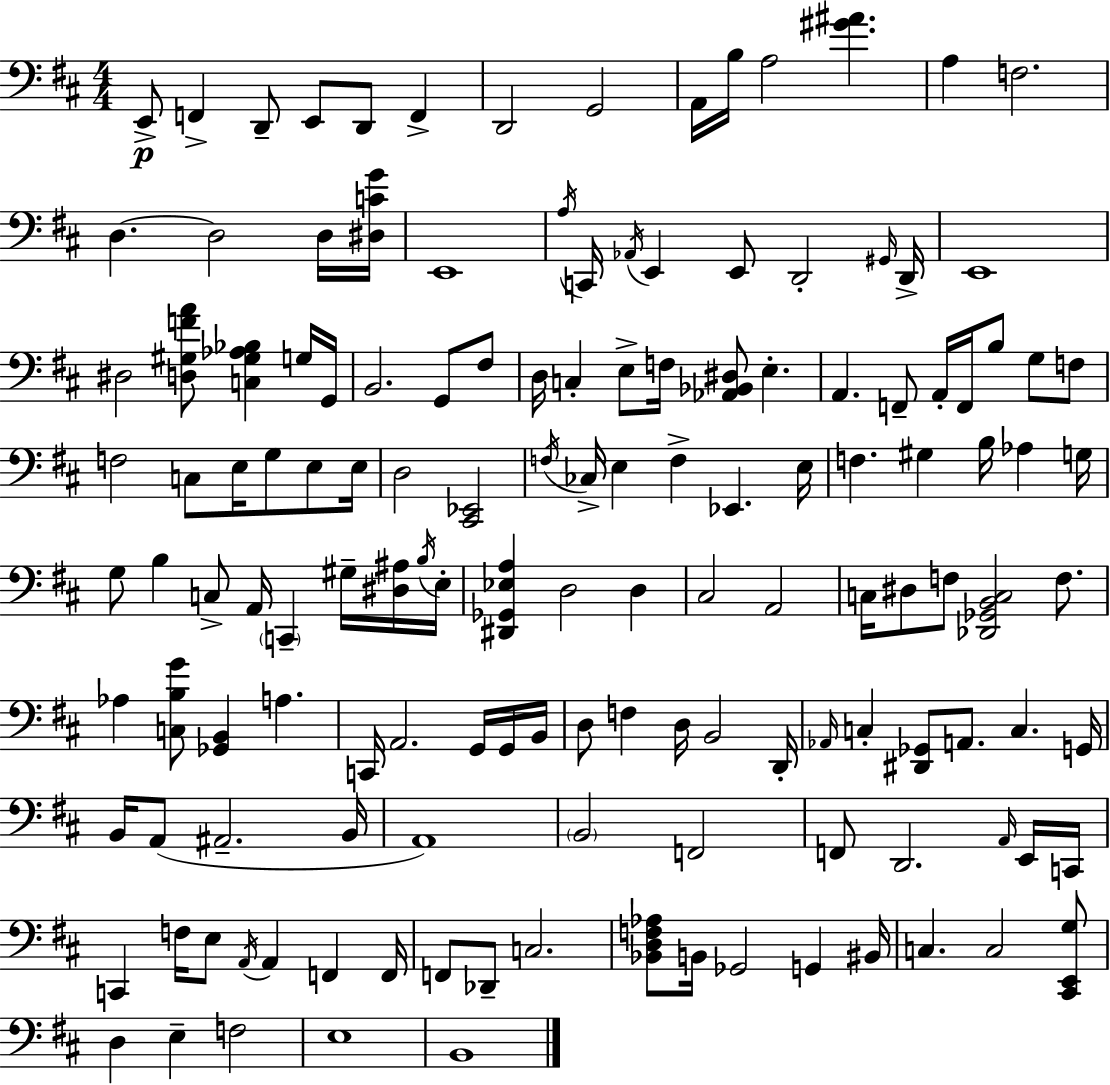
{
  \clef bass
  \numericTimeSignature
  \time 4/4
  \key d \major
  e,8->\p f,4-> d,8-- e,8 d,8 f,4-> | d,2 g,2 | a,16 b16 a2 <gis' ais'>4. | a4 f2. | \break d4.~ d2 d16 <dis c' g'>16 | e,1 | \acciaccatura { a16 } c,16 \acciaccatura { aes,16 } e,4 e,8 d,2-. \grace { gis,16 } d,16-> | e,1 | \break dis2 <d gis f' a'>8 <c gis aes bes>4 g16 g,16 | b,2. g,8 fis8 | d16 c4-. e8-> f16 <aes, bes, dis>8 e4.-. | a,4. f,8-- a,16-. f,16 b8 g8 f8 | \break f2 c8 e16 g8 e8 e16 | d2 <cis, ees,>2 | \acciaccatura { f16 } ces16-> e4 f4-> ees,4. e16 | f4. gis4 b16 aes4 g16 | \break g8 b4 c8-> a,16 \parenthesize c,4-- gis16-- <dis ais>16 \acciaccatura { b16 } e16-. | <dis, ges, ees a>4 d2 d4 | cis2 a,2 | c16 dis8 f8 <des, ges, b, c>2 f8. | \break aes4 <c b g'>8 <ges, b,>4 a4. | c,16 a,2. g,16 g,16 b,16 | d8 f4 d16 b,2 d,16-. | \grace { aes,16 } c4-. <dis, ges,>8 a,8. c4. g,16 | \break b,16 a,8( ais,2.-- b,16 | a,1) | \parenthesize b,2 f,2 | f,8 d,2. \grace { a,16 } e,16 c,16 | \break c,4 f16 e8 \acciaccatura { a,16 } a,4 f,4 f,16 | f,8 des,8-- c2. | <bes, d f aes>8 b,16 ges,2 g,4 bis,16 | c4. c2 <cis, e, g>8 | \break d4 e4-- f2 | e1 | b,1 | \bar "|."
}